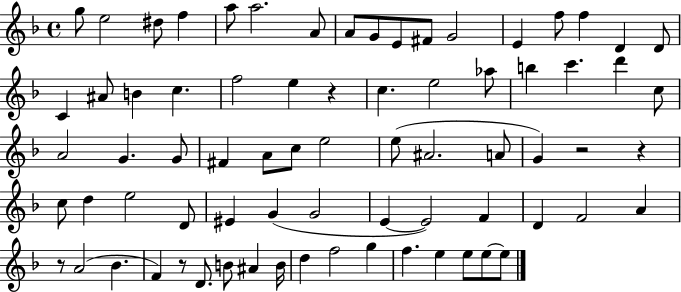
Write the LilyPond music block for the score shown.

{
  \clef treble
  \time 4/4
  \defaultTimeSignature
  \key f \major
  g''8 e''2 dis''8 f''4 | a''8 a''2. a'8 | a'8 g'8 e'8 fis'8 g'2 | e'4 f''8 f''4 d'4 d'8 | \break c'4 ais'8 b'4 c''4. | f''2 e''4 r4 | c''4. e''2 aes''8 | b''4 c'''4. d'''4 c''8 | \break a'2 g'4. g'8 | fis'4 a'8 c''8 e''2 | e''8( ais'2. a'8 | g'4) r2 r4 | \break c''8 d''4 e''2 d'8 | eis'4 g'4( g'2 | e'4~ e'2) f'4 | d'4 f'2 a'4 | \break r8 a'2( bes'4. | f'4) r8 d'8. b'8 ais'4 b'16 | d''4 f''2 g''4 | f''4. e''4 e''8 e''8~ e''8 | \break \bar "|."
}